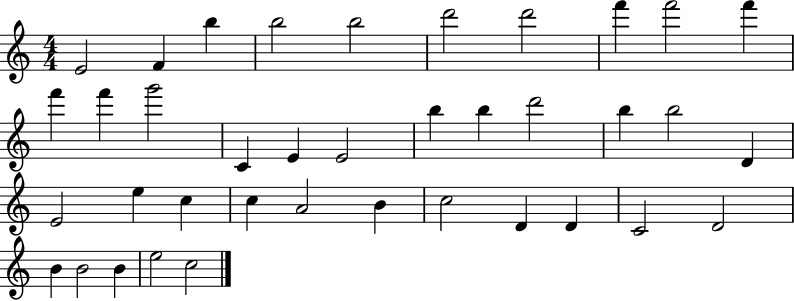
E4/h F4/q B5/q B5/h B5/h D6/h D6/h F6/q F6/h F6/q F6/q F6/q G6/h C4/q E4/q E4/h B5/q B5/q D6/h B5/q B5/h D4/q E4/h E5/q C5/q C5/q A4/h B4/q C5/h D4/q D4/q C4/h D4/h B4/q B4/h B4/q E5/h C5/h